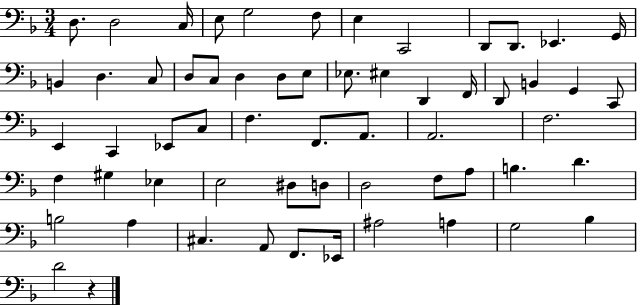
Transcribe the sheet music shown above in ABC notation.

X:1
T:
M:3/4
L:1/8
K:F clef=bass
D,3/2 D,4 C,/2 | E, G,4 F, | E,2 C,,4 | D,, D,,3/2 _E,,3 G,,/2 |
=B,,2 D,3 C, | D, C, D,2 D, E, | _E,3/2 ^E,2 D,,2 F,,/2 | D,, =B,,2 G,,2 C,, |
E,,2 C,,2 _E,, C, | F,3 F,,3/2 A,,3/2 | A,,6 | F,6 |
F,2 ^G,2 _E,2 | E,4 ^D, =D, | D,4 F, A, | =B,3 D3 |
=B,4 A,2 | ^C,3 A,, F,,3/2 _E,,/2 | ^A,4 =A,2 | G,4 B,2 |
D4 z2 |]